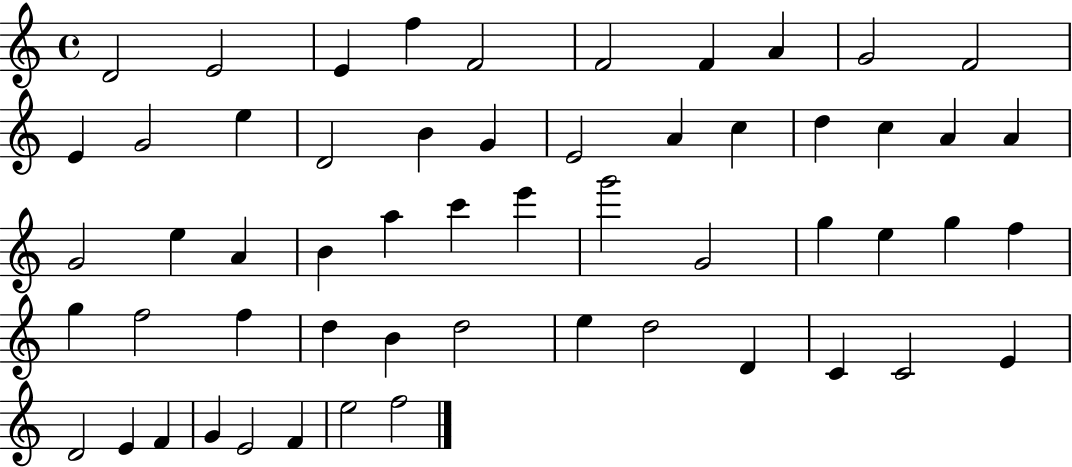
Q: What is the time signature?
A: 4/4